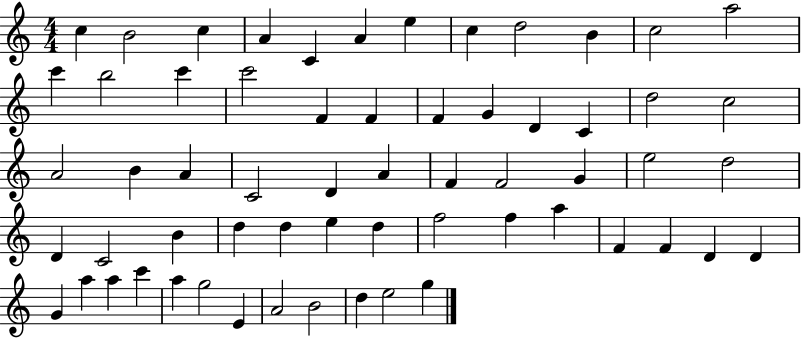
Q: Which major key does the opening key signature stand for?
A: C major